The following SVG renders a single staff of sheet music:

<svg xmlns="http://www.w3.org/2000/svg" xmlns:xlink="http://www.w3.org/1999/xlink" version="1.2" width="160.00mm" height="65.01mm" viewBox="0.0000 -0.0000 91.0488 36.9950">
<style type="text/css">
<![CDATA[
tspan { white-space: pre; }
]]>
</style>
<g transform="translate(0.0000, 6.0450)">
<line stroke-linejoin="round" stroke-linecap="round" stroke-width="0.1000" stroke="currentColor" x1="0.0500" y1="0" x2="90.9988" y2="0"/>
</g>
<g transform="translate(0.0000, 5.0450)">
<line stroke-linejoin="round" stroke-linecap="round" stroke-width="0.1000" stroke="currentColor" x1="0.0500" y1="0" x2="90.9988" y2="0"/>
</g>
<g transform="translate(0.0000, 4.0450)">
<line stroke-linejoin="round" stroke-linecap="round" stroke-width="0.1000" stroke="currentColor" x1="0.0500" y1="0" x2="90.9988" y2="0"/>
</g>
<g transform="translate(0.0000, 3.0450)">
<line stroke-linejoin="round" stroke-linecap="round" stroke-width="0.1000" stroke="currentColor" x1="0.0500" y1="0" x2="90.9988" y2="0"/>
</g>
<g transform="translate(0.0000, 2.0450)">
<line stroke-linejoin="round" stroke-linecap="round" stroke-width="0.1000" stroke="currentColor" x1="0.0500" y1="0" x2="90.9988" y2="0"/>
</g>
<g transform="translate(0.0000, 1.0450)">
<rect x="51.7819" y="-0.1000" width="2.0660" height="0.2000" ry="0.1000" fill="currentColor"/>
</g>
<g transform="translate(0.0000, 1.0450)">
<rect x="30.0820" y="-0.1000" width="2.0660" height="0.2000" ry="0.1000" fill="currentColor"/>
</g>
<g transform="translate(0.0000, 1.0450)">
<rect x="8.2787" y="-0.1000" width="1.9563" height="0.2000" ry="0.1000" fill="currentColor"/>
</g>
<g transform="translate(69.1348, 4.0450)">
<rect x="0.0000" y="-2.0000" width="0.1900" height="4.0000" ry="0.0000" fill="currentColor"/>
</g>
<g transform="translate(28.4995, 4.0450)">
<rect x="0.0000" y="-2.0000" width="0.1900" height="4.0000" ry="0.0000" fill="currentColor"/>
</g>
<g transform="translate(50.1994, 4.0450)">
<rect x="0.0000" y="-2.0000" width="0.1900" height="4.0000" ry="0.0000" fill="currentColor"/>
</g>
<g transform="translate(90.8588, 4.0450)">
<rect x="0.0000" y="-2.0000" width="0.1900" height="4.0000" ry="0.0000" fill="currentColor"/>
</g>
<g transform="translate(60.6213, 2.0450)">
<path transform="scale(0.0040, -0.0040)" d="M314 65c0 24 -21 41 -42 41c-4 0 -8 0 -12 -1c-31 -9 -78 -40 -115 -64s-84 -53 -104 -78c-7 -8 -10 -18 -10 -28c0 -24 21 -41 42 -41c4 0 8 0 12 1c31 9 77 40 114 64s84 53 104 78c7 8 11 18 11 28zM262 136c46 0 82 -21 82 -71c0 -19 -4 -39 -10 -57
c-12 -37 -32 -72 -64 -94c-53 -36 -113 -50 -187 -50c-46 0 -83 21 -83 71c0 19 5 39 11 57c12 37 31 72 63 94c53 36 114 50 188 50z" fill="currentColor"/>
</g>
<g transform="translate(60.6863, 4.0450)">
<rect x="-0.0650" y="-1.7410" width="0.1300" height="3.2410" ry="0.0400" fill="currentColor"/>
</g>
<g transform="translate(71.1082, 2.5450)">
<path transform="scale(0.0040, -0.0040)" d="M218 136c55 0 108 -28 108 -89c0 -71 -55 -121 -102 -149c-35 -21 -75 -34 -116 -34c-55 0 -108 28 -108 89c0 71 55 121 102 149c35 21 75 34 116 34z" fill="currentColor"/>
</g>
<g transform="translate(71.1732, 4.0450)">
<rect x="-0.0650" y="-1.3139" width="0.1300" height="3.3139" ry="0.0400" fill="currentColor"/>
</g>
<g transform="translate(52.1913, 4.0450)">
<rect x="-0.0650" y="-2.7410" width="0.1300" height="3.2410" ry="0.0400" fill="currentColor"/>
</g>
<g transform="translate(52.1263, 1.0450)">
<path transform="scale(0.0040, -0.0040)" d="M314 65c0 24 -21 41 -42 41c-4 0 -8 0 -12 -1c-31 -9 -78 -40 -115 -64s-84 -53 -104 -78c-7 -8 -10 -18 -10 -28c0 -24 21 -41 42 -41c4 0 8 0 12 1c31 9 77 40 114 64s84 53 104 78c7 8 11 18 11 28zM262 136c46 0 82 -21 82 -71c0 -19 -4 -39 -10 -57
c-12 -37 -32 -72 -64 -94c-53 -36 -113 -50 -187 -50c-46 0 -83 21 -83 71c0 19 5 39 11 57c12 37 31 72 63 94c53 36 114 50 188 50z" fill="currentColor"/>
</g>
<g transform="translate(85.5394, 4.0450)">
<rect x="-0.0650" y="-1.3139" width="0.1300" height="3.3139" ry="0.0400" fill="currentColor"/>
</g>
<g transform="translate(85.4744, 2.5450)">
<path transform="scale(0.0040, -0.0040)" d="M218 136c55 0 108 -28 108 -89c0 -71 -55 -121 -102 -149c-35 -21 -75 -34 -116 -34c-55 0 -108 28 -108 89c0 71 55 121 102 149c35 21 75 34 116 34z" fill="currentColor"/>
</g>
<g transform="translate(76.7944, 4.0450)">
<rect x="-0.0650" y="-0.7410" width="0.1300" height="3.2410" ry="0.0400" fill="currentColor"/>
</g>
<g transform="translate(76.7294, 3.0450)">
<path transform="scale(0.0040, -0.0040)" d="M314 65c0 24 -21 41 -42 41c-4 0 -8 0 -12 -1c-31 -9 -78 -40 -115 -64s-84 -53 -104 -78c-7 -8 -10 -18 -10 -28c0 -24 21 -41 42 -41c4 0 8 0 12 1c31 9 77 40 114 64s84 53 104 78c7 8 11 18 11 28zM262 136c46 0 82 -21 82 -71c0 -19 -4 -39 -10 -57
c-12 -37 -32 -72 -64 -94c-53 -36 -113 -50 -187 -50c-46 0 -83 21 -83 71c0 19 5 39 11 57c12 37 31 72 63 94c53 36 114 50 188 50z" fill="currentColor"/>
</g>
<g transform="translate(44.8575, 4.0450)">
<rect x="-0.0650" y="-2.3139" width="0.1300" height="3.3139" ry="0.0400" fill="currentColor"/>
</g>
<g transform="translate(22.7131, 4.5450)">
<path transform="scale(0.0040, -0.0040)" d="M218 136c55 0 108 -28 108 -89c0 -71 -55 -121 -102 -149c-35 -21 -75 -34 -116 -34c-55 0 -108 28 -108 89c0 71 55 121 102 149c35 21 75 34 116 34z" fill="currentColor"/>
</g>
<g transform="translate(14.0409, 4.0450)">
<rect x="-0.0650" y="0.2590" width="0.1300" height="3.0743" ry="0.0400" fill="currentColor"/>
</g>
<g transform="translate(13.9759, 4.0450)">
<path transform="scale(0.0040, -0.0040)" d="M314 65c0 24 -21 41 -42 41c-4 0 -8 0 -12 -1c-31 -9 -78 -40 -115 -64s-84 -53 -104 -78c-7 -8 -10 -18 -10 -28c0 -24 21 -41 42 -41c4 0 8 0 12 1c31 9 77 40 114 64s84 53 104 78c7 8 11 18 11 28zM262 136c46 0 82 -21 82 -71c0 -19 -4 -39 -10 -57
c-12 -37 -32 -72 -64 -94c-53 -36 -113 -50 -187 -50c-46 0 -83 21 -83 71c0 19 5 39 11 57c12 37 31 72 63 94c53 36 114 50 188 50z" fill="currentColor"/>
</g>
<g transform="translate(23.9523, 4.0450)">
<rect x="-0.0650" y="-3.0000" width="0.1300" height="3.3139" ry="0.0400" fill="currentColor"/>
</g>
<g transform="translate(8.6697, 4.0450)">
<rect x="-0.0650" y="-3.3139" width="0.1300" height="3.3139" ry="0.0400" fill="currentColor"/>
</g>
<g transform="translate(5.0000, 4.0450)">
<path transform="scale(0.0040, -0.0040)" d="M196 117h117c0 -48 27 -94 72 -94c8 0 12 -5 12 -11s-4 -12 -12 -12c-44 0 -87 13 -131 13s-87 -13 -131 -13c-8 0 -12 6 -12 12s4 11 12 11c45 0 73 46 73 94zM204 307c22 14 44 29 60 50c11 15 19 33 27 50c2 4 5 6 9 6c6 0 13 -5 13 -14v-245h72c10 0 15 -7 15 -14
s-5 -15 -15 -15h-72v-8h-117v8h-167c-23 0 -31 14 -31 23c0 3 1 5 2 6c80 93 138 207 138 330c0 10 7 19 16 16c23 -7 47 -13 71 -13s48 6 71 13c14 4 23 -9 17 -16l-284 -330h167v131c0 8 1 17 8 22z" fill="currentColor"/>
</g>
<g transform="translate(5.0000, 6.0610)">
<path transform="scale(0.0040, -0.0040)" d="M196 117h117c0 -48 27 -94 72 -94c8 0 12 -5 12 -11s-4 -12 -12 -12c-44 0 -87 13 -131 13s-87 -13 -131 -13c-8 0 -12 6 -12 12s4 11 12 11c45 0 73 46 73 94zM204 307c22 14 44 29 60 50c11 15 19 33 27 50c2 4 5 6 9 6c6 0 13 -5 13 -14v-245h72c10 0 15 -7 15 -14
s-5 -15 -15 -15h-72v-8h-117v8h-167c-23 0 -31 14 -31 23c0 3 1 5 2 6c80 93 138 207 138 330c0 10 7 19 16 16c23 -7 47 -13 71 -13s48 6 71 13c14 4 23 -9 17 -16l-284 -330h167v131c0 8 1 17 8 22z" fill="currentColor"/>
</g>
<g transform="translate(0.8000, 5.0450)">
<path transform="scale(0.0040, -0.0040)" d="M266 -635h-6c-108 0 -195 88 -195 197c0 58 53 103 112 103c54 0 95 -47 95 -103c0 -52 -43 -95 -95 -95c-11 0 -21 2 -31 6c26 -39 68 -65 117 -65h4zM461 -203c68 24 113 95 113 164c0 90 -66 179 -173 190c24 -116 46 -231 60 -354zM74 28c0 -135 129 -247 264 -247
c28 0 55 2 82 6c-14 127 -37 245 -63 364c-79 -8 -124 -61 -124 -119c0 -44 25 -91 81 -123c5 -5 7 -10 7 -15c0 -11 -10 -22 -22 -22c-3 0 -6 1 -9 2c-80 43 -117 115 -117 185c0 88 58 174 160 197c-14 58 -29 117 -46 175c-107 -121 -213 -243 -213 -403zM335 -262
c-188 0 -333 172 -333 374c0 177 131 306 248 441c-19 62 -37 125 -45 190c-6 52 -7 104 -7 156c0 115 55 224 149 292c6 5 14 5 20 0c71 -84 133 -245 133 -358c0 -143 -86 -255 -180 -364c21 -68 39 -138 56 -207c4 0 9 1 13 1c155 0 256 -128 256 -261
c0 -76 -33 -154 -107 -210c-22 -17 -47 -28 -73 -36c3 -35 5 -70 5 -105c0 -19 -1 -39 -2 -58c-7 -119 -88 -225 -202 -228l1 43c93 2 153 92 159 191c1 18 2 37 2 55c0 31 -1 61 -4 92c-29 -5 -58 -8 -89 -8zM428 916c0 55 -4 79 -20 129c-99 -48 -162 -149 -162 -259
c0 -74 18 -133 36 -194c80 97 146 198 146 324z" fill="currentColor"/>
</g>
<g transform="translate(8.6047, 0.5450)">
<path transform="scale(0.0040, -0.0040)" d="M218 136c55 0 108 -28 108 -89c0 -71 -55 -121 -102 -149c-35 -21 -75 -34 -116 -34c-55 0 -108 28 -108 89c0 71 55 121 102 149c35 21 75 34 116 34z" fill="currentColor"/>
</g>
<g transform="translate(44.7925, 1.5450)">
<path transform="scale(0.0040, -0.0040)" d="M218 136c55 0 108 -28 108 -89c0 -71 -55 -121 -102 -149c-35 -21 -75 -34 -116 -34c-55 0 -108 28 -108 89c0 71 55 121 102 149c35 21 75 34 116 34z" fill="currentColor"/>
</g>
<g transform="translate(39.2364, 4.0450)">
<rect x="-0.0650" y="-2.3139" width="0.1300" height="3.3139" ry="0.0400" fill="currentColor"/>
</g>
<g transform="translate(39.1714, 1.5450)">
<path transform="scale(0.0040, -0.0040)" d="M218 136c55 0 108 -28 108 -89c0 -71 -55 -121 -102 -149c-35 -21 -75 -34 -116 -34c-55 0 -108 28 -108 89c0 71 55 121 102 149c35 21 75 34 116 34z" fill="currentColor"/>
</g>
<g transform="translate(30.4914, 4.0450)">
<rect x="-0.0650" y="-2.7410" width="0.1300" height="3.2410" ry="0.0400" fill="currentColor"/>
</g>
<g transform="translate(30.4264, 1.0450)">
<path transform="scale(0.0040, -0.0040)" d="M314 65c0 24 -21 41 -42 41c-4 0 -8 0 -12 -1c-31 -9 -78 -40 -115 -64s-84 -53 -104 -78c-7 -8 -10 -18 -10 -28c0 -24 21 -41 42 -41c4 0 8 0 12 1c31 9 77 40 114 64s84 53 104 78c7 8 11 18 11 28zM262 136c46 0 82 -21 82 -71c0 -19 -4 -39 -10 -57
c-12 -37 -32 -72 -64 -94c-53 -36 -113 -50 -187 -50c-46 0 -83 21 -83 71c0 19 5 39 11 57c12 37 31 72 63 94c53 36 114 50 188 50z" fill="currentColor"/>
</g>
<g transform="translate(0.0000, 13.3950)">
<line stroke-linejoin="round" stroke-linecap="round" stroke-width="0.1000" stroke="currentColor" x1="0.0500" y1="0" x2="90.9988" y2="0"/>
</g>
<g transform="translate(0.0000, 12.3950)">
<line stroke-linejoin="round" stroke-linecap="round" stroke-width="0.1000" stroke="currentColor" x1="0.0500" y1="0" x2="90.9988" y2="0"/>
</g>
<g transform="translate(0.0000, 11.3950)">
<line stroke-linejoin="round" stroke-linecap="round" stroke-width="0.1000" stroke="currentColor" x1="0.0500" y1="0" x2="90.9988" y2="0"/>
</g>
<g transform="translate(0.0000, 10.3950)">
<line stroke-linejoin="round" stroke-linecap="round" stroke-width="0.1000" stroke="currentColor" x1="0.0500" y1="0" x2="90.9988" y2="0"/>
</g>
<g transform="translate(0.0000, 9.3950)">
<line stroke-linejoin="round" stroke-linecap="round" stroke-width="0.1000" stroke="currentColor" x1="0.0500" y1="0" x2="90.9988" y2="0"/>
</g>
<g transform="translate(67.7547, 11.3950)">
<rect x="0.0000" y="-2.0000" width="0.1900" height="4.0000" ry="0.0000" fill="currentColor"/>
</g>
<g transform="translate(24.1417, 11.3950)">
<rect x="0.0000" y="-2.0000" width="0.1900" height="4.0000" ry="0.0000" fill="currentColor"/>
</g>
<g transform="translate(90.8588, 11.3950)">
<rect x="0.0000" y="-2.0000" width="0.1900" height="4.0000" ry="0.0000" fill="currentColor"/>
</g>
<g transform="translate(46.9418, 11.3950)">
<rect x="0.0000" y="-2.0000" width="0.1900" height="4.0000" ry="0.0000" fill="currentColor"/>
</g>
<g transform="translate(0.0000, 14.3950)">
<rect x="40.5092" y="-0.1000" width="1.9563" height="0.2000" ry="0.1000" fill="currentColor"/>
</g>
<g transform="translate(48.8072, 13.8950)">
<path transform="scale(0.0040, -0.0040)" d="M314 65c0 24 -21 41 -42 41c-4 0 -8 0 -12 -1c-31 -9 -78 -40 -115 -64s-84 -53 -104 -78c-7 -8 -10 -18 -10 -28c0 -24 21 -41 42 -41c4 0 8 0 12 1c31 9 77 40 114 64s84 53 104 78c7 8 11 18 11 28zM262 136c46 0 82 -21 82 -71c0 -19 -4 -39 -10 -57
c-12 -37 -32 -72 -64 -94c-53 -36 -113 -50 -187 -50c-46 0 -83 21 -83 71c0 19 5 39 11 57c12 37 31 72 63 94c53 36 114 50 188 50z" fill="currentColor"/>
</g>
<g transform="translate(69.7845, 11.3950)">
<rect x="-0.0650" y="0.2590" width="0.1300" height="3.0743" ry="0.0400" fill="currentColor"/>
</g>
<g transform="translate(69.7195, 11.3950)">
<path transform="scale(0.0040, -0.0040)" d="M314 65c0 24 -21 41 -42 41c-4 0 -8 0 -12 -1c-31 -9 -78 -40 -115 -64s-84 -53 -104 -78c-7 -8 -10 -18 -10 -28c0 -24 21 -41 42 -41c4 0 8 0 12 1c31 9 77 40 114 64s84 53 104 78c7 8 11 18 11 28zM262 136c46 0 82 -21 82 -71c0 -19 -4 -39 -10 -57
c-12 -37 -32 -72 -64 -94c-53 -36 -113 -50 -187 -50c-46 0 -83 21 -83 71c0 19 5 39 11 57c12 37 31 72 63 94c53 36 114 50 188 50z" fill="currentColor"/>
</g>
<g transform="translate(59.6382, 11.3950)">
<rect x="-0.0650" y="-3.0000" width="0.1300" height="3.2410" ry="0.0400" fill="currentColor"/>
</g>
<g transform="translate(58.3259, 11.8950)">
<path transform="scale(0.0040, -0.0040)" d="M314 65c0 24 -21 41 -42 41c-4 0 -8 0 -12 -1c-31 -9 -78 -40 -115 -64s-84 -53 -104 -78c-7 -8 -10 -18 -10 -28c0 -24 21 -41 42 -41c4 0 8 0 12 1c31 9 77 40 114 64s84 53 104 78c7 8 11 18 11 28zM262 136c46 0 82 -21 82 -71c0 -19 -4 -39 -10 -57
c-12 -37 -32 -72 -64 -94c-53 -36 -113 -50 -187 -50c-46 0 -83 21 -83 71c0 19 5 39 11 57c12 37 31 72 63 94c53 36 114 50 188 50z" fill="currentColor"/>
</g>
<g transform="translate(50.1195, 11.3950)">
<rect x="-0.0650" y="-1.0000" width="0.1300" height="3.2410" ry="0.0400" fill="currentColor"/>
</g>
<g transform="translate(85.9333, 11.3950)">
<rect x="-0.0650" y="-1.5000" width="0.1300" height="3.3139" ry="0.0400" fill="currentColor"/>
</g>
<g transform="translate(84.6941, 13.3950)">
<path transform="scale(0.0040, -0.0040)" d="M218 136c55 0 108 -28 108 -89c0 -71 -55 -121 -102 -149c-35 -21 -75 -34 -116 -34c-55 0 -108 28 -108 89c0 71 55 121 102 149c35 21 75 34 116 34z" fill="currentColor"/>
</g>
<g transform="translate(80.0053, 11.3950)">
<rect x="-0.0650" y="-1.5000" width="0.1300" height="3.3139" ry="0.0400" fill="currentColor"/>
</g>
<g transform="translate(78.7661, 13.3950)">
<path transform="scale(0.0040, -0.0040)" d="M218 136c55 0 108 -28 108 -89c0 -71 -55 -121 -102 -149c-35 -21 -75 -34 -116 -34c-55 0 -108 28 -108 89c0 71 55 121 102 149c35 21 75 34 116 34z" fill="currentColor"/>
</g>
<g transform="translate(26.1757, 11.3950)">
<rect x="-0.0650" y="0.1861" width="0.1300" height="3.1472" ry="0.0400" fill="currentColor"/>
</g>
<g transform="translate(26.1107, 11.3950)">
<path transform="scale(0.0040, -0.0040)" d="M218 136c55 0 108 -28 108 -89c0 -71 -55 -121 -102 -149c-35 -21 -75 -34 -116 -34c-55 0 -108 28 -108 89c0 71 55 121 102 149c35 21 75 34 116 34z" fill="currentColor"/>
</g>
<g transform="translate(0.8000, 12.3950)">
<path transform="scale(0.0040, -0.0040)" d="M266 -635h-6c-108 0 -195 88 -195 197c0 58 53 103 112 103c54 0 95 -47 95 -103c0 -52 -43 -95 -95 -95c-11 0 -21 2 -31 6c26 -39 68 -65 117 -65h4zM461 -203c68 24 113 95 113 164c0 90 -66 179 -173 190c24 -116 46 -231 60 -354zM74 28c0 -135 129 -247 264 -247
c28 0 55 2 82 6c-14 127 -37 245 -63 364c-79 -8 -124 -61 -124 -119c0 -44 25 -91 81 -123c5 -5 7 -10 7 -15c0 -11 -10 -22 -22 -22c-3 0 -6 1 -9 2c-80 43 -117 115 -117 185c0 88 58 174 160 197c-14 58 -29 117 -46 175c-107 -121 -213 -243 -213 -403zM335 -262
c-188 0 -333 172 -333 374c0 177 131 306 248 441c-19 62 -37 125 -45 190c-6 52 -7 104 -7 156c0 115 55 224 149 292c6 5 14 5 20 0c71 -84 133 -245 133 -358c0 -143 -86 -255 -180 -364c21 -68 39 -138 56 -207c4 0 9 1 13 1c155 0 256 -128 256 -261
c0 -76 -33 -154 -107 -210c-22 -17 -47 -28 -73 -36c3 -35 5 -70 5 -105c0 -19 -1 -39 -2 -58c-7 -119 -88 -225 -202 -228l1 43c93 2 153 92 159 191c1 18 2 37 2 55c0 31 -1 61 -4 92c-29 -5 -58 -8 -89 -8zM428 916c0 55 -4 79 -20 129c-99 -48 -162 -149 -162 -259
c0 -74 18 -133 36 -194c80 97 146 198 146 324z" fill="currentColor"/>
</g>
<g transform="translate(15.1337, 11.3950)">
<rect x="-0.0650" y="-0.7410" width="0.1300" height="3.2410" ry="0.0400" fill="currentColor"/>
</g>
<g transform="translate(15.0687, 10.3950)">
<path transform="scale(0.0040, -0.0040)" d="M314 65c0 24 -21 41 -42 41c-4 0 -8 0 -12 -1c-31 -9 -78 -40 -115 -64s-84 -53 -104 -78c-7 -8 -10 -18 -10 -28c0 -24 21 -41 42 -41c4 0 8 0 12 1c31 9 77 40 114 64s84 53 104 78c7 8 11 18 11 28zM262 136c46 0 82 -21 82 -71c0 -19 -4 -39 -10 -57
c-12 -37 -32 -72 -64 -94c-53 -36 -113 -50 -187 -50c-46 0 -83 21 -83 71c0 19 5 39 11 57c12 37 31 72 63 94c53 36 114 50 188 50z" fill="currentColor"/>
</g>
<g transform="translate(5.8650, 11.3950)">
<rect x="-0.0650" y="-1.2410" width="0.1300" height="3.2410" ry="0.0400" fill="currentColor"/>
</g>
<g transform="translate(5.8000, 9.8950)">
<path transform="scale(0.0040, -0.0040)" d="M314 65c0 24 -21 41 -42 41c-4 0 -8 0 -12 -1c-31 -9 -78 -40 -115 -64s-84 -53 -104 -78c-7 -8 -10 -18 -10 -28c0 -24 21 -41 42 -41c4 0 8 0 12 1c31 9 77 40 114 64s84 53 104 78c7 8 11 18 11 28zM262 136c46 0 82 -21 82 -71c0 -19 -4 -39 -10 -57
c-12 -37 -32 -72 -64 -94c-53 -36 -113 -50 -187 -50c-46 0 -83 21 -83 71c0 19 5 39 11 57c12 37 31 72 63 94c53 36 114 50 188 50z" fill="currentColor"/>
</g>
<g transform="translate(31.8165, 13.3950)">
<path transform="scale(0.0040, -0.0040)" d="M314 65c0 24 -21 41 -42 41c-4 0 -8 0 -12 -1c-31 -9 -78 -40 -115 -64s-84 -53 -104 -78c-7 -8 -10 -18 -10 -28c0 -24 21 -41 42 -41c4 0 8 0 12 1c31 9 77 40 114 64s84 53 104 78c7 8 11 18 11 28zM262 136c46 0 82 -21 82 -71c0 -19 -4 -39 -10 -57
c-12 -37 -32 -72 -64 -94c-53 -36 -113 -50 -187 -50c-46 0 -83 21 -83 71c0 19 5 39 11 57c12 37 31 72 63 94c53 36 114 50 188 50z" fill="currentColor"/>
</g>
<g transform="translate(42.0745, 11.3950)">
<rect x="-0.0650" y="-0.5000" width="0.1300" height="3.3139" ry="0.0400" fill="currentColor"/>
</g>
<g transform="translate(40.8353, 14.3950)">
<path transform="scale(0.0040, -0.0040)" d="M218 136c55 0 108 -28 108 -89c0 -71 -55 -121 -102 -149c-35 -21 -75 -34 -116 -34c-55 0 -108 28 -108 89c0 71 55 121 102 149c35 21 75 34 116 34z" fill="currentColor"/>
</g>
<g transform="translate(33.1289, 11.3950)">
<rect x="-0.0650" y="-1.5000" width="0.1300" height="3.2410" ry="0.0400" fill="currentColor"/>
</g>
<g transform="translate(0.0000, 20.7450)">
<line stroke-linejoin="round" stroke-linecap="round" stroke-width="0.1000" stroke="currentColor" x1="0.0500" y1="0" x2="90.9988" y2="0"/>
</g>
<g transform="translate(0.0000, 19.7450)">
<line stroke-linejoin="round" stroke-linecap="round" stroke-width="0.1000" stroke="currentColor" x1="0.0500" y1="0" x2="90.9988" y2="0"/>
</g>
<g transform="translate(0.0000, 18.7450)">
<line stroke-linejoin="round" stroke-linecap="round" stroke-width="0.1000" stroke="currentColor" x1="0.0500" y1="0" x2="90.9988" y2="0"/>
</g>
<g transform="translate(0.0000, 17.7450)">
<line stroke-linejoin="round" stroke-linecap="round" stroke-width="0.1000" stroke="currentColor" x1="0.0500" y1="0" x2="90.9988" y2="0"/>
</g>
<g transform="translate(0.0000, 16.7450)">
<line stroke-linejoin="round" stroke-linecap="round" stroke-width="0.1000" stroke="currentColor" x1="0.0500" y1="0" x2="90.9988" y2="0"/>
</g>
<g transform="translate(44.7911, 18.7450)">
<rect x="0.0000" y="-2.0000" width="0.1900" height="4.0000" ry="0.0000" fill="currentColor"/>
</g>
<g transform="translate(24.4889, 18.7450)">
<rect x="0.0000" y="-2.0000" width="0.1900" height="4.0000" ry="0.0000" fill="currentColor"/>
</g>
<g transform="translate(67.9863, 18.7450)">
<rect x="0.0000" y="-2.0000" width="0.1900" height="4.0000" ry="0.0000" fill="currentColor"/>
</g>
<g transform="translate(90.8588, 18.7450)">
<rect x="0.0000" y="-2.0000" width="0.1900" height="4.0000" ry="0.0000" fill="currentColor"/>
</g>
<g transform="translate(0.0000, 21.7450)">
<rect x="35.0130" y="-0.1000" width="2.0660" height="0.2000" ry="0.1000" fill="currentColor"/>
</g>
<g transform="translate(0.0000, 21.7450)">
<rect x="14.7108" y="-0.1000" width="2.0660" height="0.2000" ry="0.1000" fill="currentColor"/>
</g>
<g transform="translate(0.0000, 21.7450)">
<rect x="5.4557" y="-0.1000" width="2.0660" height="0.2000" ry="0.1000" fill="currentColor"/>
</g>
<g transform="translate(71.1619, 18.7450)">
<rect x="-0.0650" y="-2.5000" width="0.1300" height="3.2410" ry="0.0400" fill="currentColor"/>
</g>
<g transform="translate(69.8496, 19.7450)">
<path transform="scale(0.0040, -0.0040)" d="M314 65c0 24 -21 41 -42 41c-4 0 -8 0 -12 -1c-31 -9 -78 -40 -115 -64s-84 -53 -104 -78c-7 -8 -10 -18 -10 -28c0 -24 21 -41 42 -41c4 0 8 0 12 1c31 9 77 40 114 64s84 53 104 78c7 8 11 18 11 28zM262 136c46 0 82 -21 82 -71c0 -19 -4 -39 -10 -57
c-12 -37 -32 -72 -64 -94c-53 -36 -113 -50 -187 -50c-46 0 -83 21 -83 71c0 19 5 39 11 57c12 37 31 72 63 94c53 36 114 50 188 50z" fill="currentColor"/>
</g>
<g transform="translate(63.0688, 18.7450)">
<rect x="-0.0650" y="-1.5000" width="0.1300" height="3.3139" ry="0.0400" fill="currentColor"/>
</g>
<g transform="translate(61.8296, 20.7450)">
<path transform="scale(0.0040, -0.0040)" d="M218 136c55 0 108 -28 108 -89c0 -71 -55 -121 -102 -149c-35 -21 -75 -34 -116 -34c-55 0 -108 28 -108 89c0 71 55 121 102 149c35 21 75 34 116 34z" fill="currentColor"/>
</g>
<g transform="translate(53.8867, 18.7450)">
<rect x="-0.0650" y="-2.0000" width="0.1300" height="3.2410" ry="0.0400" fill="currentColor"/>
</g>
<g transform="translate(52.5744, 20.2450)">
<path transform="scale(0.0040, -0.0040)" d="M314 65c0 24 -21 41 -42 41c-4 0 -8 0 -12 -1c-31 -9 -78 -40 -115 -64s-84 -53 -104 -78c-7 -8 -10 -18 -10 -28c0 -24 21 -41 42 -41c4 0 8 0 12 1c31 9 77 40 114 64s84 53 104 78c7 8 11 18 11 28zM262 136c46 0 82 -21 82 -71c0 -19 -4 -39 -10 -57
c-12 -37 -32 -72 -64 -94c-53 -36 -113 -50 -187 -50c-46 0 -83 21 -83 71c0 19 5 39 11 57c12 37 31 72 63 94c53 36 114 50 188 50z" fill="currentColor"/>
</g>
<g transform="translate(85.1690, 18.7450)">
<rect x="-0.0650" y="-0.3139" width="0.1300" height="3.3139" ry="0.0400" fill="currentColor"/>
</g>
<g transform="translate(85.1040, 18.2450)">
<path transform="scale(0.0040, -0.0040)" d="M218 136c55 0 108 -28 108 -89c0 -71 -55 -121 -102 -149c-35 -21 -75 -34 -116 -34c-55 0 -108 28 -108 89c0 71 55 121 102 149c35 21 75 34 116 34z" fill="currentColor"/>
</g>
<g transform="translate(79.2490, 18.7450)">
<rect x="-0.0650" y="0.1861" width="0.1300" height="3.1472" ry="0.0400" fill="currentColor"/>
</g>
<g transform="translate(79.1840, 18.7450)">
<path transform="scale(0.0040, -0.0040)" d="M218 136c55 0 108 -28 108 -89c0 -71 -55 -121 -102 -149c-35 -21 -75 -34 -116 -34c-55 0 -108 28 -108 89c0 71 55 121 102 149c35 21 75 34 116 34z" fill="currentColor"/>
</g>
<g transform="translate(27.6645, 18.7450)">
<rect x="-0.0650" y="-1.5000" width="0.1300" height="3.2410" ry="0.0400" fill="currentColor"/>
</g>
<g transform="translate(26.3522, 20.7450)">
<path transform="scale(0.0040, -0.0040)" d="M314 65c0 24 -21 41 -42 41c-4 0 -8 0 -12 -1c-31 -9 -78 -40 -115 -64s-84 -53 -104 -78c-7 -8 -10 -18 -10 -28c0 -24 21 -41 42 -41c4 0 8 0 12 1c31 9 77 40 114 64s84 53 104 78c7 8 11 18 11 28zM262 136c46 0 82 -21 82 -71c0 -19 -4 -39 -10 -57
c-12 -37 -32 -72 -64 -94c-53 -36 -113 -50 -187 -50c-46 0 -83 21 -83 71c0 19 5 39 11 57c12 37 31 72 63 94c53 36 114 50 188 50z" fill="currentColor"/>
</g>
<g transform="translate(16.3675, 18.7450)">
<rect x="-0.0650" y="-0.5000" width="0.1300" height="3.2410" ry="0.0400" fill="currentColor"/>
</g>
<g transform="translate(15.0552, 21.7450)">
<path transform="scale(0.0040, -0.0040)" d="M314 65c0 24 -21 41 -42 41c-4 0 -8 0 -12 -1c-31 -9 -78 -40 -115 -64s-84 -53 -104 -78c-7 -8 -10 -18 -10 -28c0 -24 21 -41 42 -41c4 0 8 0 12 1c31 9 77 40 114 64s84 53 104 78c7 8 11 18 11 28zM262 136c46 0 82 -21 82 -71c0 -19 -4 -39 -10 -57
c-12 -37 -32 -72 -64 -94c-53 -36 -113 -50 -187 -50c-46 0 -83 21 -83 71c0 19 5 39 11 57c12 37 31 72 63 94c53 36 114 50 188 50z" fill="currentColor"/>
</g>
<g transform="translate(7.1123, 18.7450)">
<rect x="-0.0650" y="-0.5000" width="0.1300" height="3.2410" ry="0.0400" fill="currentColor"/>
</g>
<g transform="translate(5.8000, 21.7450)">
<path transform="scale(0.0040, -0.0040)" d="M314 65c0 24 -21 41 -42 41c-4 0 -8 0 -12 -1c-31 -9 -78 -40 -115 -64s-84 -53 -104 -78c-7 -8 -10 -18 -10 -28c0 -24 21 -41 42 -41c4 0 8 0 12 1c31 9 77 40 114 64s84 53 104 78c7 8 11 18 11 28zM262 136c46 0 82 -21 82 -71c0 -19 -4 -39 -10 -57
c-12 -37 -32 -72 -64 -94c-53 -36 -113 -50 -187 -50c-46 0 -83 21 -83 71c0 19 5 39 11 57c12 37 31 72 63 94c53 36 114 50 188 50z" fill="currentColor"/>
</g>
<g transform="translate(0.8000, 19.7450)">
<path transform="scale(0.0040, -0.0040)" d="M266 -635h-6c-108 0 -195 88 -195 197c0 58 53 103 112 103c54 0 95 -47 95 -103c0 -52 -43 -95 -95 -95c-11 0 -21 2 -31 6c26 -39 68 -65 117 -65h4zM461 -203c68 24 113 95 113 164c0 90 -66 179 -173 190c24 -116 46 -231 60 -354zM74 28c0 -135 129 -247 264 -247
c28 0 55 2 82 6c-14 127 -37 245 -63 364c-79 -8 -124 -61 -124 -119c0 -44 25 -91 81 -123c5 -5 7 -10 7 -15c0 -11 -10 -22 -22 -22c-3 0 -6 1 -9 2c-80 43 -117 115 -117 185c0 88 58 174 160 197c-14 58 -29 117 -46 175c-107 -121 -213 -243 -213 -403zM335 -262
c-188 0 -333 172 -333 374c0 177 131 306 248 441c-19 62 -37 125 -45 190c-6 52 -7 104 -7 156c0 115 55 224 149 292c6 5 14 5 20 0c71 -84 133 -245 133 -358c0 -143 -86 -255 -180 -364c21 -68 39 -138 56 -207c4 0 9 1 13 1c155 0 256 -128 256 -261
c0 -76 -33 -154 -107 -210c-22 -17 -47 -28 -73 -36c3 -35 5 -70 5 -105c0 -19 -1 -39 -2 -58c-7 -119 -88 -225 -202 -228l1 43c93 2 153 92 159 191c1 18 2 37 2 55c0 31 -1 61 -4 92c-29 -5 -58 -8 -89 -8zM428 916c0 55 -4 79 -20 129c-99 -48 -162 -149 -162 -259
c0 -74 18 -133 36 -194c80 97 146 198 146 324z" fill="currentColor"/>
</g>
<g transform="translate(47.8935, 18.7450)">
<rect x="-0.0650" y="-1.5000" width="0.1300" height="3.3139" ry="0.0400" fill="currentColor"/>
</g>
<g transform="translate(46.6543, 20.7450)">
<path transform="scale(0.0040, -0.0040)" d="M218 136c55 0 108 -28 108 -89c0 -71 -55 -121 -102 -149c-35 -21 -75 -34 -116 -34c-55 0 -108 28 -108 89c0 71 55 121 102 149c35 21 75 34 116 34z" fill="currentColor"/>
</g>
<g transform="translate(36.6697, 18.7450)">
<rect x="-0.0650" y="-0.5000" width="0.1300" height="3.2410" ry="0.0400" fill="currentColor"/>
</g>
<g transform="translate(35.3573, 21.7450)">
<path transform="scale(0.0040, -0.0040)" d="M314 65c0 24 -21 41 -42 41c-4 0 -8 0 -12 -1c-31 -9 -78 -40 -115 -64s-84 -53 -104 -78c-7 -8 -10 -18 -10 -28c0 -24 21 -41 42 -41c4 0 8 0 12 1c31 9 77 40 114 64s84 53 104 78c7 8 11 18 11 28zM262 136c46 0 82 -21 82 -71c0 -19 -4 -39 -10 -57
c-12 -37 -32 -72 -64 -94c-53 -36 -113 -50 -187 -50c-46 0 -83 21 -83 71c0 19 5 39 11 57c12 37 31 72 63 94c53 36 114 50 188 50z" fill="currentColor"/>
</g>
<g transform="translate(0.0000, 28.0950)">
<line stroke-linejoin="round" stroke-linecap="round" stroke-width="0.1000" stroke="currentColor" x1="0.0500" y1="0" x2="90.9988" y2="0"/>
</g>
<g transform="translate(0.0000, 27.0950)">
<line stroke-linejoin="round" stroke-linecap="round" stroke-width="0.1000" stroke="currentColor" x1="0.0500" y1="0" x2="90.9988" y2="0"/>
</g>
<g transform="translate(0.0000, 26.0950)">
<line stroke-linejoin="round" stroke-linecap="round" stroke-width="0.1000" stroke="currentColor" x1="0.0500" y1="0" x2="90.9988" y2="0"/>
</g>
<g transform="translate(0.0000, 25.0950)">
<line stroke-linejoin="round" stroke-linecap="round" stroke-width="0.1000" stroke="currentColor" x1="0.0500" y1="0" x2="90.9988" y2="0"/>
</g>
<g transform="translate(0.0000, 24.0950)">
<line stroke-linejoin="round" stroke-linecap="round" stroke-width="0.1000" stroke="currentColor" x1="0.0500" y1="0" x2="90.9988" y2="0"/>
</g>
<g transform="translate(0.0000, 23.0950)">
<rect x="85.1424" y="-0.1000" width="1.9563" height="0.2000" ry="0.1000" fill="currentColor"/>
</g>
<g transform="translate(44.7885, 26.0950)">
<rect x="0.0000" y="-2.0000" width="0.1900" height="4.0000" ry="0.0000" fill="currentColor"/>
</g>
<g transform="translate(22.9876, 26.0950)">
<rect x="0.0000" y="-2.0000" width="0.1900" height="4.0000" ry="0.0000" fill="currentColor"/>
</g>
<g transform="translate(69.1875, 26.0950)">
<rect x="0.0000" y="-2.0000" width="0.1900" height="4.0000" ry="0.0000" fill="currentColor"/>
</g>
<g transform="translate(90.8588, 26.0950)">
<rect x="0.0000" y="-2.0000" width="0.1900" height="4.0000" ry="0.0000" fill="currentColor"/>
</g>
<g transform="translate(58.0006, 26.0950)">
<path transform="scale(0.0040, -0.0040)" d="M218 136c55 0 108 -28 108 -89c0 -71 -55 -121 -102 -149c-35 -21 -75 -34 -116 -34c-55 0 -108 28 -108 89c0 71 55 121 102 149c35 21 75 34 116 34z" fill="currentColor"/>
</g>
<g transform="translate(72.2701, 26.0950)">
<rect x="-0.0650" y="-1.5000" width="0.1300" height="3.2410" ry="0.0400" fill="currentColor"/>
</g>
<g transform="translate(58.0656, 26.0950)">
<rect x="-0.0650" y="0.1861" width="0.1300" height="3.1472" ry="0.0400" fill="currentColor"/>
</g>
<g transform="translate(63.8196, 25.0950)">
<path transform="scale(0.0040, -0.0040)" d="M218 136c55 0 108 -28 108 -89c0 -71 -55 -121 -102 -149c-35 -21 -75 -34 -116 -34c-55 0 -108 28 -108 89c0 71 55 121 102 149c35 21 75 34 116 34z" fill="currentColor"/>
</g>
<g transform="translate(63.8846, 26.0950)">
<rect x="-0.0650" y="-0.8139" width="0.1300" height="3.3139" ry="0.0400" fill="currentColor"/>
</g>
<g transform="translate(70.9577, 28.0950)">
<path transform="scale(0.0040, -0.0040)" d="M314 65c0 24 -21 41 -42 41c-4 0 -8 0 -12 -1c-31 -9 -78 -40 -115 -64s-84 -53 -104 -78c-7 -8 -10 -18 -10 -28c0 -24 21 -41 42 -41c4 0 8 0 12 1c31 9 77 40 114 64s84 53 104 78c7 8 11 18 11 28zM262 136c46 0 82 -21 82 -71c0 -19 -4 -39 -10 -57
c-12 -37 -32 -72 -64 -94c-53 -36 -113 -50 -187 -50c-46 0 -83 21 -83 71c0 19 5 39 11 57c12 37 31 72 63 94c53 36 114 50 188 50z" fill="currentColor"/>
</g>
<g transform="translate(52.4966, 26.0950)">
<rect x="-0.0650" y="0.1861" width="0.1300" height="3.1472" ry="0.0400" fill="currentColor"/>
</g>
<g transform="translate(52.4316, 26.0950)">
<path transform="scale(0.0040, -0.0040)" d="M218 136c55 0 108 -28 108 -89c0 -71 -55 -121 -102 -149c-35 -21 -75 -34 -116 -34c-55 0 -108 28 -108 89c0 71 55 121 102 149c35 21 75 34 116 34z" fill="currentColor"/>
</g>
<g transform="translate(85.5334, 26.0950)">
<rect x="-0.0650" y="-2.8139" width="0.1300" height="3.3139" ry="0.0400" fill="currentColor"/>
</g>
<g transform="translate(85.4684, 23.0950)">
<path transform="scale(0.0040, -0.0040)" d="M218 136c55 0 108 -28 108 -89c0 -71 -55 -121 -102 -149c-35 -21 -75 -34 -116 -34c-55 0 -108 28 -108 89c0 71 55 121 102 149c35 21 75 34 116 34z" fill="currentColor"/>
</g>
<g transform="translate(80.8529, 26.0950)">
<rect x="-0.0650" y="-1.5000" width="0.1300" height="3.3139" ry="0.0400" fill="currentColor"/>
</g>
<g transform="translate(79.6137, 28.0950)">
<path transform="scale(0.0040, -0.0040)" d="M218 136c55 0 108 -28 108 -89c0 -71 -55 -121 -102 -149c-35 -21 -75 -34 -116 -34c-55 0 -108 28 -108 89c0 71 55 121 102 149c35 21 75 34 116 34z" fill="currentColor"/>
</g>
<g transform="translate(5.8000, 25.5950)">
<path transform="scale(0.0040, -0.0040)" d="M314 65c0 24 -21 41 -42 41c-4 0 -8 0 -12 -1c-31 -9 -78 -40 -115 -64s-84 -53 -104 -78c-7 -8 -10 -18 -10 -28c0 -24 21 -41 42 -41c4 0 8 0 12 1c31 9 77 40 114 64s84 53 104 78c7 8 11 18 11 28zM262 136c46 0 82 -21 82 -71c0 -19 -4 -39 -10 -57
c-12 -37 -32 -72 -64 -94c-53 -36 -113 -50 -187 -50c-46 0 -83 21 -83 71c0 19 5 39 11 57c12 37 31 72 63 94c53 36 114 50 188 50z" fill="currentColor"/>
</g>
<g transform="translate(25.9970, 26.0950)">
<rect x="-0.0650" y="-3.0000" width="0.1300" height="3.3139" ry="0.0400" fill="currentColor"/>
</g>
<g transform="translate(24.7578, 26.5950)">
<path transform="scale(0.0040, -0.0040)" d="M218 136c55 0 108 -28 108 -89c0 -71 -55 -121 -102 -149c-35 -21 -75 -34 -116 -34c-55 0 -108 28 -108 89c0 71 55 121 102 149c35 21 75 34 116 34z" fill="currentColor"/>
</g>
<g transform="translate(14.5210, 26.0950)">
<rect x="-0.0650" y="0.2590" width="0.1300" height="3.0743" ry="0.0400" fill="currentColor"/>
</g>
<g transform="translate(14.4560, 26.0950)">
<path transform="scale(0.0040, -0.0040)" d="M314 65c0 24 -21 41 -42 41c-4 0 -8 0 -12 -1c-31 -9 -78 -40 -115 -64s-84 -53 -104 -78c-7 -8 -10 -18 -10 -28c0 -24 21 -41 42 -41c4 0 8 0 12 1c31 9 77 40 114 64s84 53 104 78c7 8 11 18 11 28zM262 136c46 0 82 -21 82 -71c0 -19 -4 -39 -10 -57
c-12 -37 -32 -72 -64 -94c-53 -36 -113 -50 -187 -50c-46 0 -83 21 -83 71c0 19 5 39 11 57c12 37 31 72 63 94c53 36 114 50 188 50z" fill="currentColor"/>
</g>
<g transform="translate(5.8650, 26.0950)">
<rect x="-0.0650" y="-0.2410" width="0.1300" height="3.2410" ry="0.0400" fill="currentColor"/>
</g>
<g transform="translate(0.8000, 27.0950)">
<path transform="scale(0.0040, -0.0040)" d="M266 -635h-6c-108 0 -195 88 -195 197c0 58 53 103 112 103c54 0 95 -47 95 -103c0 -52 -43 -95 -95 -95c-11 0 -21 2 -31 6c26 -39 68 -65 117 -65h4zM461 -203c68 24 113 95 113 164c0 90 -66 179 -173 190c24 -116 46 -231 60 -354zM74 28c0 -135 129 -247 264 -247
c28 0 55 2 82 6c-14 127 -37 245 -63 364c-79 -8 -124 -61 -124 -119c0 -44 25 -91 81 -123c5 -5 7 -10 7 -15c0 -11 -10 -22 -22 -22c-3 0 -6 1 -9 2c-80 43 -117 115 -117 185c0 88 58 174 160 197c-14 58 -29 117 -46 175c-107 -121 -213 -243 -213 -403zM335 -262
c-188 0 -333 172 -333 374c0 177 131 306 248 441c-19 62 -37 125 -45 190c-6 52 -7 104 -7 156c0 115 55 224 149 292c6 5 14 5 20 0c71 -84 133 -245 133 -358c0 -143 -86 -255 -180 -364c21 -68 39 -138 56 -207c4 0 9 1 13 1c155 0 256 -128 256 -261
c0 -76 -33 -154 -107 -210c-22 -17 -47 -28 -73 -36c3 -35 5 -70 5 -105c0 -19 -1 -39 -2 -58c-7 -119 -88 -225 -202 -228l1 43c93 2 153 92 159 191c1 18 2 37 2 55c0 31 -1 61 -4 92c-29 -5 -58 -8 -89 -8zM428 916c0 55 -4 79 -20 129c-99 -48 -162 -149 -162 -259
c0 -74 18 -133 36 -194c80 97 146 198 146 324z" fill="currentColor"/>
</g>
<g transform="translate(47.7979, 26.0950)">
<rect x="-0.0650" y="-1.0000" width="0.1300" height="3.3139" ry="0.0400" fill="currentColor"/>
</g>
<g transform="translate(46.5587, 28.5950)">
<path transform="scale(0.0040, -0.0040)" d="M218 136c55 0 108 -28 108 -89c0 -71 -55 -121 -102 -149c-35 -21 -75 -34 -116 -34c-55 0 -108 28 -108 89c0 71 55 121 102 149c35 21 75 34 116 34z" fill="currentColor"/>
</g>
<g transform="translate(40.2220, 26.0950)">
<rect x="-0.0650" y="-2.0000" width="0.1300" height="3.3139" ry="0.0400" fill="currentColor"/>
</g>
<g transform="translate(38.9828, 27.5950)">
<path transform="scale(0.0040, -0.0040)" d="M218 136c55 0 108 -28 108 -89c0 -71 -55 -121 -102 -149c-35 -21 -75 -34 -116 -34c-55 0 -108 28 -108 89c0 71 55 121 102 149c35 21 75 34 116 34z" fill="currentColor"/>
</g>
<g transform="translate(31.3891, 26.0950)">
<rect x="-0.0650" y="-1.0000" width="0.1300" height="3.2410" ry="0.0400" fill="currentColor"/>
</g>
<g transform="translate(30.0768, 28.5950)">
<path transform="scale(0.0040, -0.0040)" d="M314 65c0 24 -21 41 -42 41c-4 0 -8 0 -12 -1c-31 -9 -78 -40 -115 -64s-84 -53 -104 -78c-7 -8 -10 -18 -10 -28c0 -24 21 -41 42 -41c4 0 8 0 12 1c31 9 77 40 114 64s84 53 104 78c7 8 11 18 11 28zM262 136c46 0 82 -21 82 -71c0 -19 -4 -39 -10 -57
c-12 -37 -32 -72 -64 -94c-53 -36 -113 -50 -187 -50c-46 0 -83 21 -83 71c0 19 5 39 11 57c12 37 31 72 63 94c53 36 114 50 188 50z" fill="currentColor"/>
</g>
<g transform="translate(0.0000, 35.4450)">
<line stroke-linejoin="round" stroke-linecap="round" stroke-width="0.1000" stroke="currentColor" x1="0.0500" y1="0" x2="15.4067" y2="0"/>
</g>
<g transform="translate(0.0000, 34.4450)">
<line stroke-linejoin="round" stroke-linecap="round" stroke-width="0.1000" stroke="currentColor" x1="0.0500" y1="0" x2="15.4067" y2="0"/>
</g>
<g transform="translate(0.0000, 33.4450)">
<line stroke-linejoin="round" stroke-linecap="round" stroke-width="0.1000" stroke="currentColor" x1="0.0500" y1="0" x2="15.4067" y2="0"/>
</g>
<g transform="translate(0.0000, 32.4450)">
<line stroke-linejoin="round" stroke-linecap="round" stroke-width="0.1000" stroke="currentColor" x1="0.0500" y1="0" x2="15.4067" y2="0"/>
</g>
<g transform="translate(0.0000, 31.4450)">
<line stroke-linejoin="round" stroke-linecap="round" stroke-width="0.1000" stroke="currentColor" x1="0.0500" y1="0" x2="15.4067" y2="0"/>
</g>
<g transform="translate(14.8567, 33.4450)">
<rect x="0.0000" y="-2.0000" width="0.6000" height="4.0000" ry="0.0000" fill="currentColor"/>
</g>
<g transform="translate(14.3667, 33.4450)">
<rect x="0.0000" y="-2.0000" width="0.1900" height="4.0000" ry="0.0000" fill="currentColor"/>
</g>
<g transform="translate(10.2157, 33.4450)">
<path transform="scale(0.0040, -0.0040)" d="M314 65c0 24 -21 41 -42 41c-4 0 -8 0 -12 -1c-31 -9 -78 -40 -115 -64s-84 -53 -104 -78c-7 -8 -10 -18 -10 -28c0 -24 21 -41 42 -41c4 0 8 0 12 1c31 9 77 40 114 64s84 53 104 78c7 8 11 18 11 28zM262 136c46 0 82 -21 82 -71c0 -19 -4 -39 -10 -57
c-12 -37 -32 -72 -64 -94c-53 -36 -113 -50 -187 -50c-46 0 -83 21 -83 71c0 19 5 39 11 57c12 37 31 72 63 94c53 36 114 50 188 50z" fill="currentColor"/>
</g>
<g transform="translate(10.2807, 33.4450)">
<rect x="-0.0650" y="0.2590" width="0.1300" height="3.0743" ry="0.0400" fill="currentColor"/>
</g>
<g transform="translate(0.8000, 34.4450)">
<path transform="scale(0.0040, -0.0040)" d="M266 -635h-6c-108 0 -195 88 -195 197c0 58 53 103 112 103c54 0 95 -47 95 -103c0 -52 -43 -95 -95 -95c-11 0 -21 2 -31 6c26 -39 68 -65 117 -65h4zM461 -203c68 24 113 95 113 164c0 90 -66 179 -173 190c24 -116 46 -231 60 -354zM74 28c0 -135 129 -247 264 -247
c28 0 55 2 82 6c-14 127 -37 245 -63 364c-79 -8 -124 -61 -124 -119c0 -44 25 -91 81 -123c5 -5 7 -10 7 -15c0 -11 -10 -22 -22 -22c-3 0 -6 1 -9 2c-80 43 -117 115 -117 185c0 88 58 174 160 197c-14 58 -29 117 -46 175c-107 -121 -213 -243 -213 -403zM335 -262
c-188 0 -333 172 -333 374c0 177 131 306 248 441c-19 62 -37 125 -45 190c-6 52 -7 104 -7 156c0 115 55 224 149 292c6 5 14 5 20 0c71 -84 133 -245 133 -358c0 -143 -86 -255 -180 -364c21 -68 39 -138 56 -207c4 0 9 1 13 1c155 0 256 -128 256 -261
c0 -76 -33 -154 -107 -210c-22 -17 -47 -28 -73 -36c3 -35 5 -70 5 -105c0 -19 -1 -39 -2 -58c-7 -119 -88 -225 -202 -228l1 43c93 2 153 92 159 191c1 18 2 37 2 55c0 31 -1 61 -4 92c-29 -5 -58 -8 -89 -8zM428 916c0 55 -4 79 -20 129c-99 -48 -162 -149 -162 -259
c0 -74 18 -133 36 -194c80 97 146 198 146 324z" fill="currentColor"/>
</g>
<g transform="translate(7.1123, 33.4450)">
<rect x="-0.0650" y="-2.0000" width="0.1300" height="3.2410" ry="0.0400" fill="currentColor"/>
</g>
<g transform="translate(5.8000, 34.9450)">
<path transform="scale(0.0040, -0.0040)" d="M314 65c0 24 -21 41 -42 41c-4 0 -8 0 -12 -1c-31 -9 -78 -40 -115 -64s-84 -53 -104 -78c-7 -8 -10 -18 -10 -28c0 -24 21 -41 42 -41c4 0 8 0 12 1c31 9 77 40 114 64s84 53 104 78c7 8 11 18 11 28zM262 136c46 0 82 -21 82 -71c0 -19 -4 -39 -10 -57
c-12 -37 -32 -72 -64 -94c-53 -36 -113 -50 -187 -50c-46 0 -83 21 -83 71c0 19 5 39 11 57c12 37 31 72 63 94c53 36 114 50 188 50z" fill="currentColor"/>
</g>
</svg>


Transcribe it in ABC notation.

X:1
T:
M:4/4
L:1/8
K:C
b2 B4 A2 | a4 g2 g2 | a4 f4 | e2 d4 e2 |
e4 d4 | B2 E4 C2 | D4 A4 | B4 E2 E2 |
C4 C4 | E4 C4 | E2 F4 E2 | G4 B2 c2 |
c4 B4 | A2 D4 F2 | D2 B2 B2 d2 | E4 E2 a2 |
F4 B4 |]